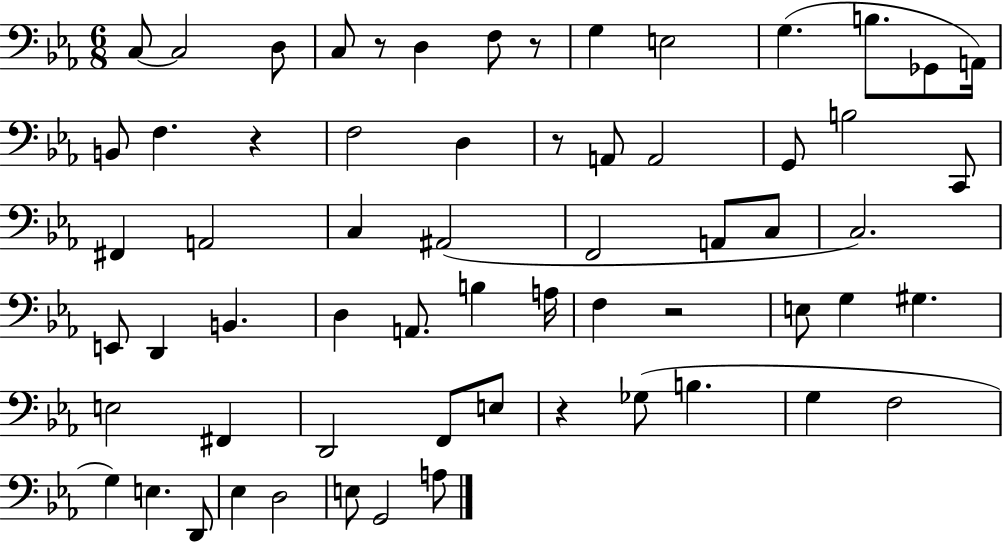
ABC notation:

X:1
T:
M:6/8
L:1/8
K:Eb clef=bass
C,- C,4 D, | C, z D,2 F, z | G,2 =E,4 | (G,3 =B,3/2 _G,, =A,,/2) |
=B,, F,3 z2 | F,4 D,2 | z =A,, =A,,4 | G,, =B,4 C,, |
^F,,2 =A,,4 | C,2 (^A,,4 | F,,4 =A,, C, | C,6) |
=E,, D,,2 =B,,3 | D,2 =A,,3/2 =B,2 =A,/2 | F,2 z4 | =E, G,2 ^G,3 |
=E,4 ^F,,2 | D,,4 F,, =E, | z2 (_G, =B,3 | G,2 F,4 |
G,2) =E,3 D,, | E,2 D,4 | =E, G,,4 =A, |]